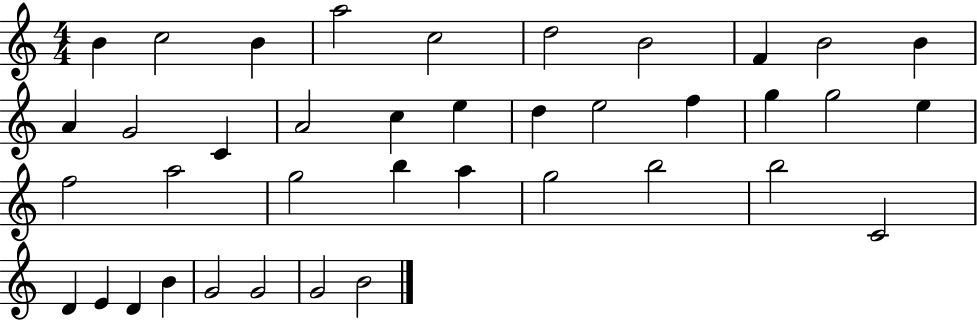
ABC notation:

X:1
T:
M:4/4
L:1/8
K:C
B2 c4 B2 | a4 c4 | d4 B4 | F2 B4 B2 |
A2 G4 C2 | A4 c2 e2 | d2 e4 f2 | g2 g4 e2 |
f4 a4 | g4 b2 a2 | g4 b4 | b4 C4 |
D2 E2 D2 B2 | G4 G4 | G4 B4 |]